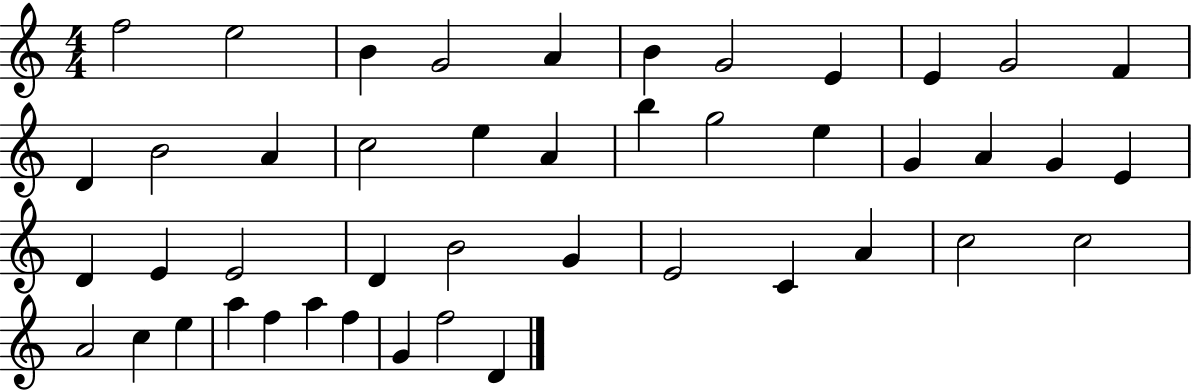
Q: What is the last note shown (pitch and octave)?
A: D4